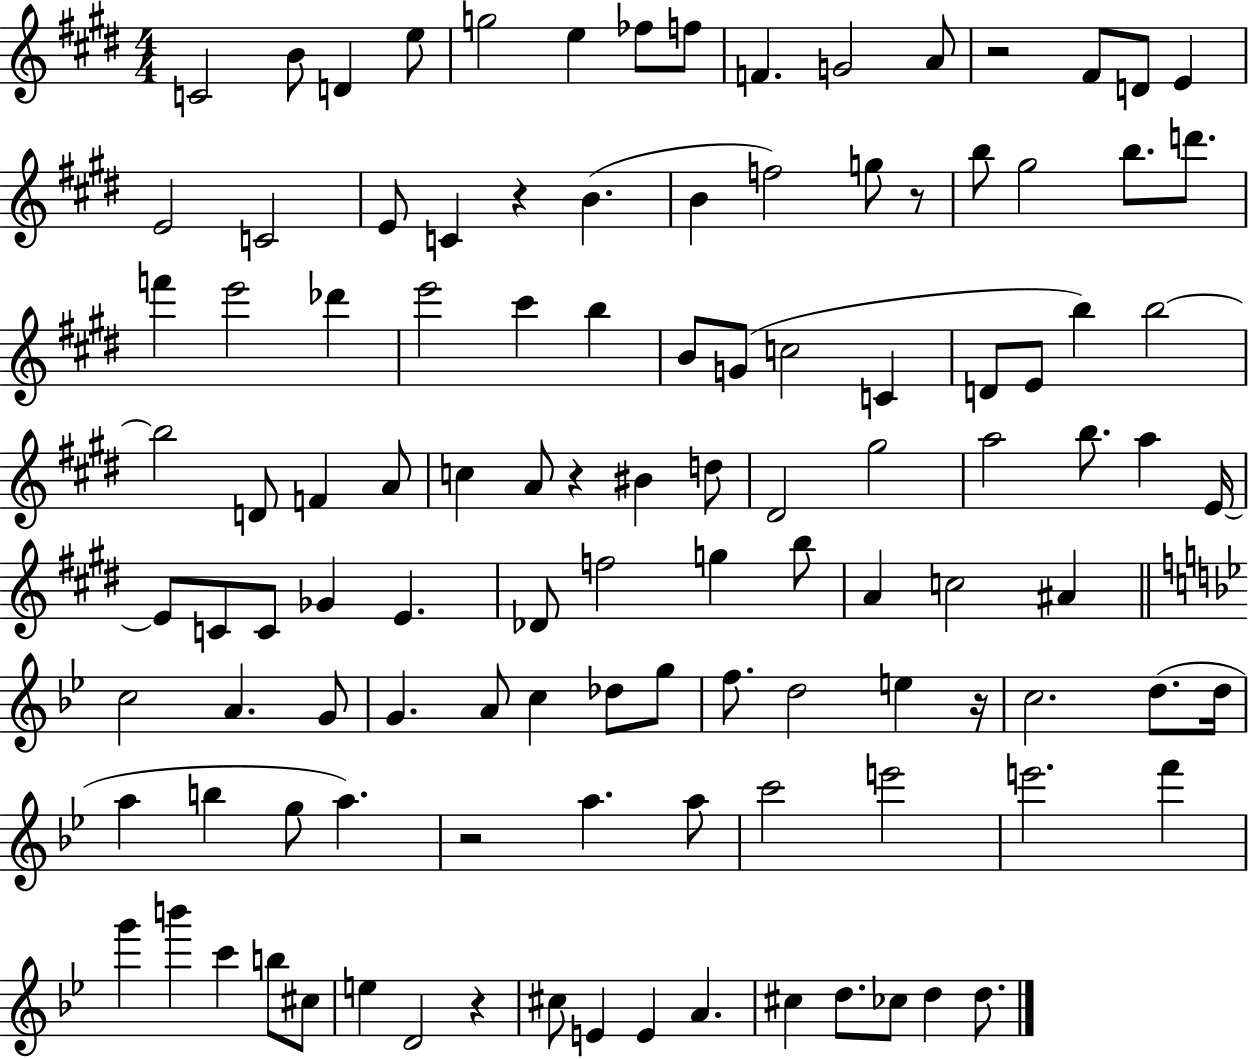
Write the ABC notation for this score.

X:1
T:
M:4/4
L:1/8
K:E
=C4 B =D2 e | =g4 e2 _f =f | =F3 =G4 A | z4 F =D E2 |
E4 =C4 | E =C2 z2 (B3 | B2 =f4) =g z | b g4 b3/2 =d'3/2 |
=f'2 e'4 _d'2 | e'4 c'2 b2 | B (=G =c4 =C2 | =D E b2) b4- |
b4 =D =F2 A | =c2 A z2 ^B2 =d | D4 g4 | a4 b3/2 a2 E/2- |
E =C =C _G2 E3 | _D =f4 =g2 b | A2 =c4 ^A2 ||
K:Bb
c4 A3 G | G3 A c2 _d g | f3/2 d4 =e2 z/2 | c6 (d3/2 d/2 |
a2 =b2 g a3) | z4 a3 a | c'4 =e'4 | =e'6 f'2 |
g'2 =b'2 c'2 =b ^c | =e2 D4 z2 | ^c =E2 =E2 A3 | ^c2 d3/2 _c d2 d3/2 |]